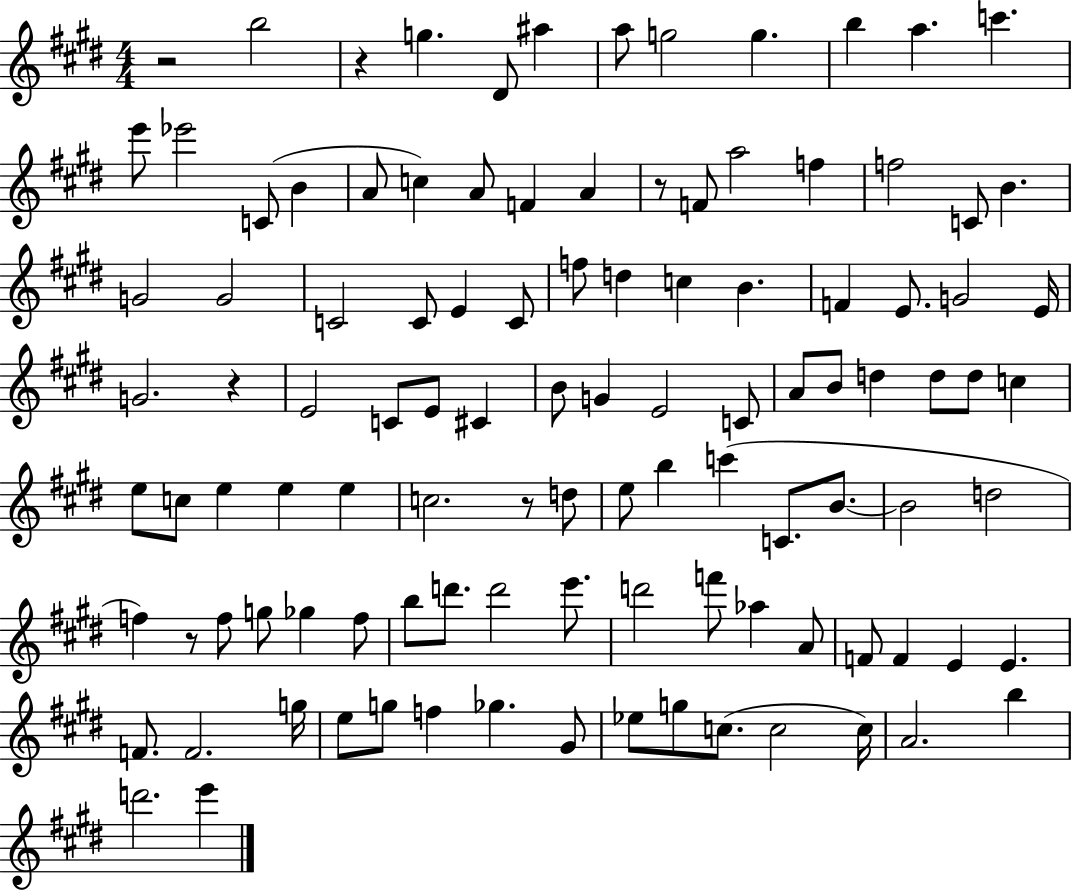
R/h B5/h R/q G5/q. D#4/e A#5/q A5/e G5/h G5/q. B5/q A5/q. C6/q. E6/e Eb6/h C4/e B4/q A4/e C5/q A4/e F4/q A4/q R/e F4/e A5/h F5/q F5/h C4/e B4/q. G4/h G4/h C4/h C4/e E4/q C4/e F5/e D5/q C5/q B4/q. F4/q E4/e. G4/h E4/s G4/h. R/q E4/h C4/e E4/e C#4/q B4/e G4/q E4/h C4/e A4/e B4/e D5/q D5/e D5/e C5/q E5/e C5/e E5/q E5/q E5/q C5/h. R/e D5/e E5/e B5/q C6/q C4/e. B4/e. B4/h D5/h F5/q R/e F5/e G5/e Gb5/q F5/e B5/e D6/e. D6/h E6/e. D6/h F6/e Ab5/q A4/e F4/e F4/q E4/q E4/q. F4/e. F4/h. G5/s E5/e G5/e F5/q Gb5/q. G#4/e Eb5/e G5/e C5/e. C5/h C5/s A4/h. B5/q D6/h. E6/q